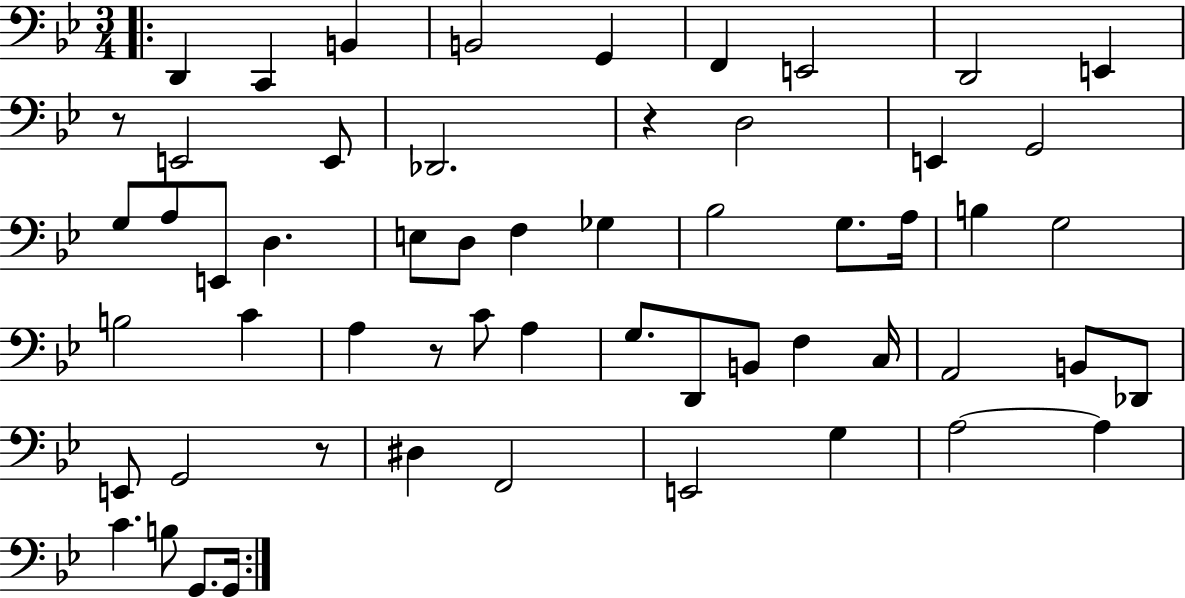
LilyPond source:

{
  \clef bass
  \numericTimeSignature
  \time 3/4
  \key bes \major
  \repeat volta 2 { \bar ".|:" d,4 c,4 b,4 | b,2 g,4 | f,4 e,2 | d,2 e,4 | \break r8 e,2 e,8 | des,2. | r4 d2 | e,4 g,2 | \break g8 a8 e,8 d4. | e8 d8 f4 ges4 | bes2 g8. a16 | b4 g2 | \break b2 c'4 | a4 r8 c'8 a4 | g8. d,8 b,8 f4 c16 | a,2 b,8 des,8 | \break e,8 g,2 r8 | dis4 f,2 | e,2 g4 | a2~ a4 | \break c'4. b8 g,8. g,16 | }
}